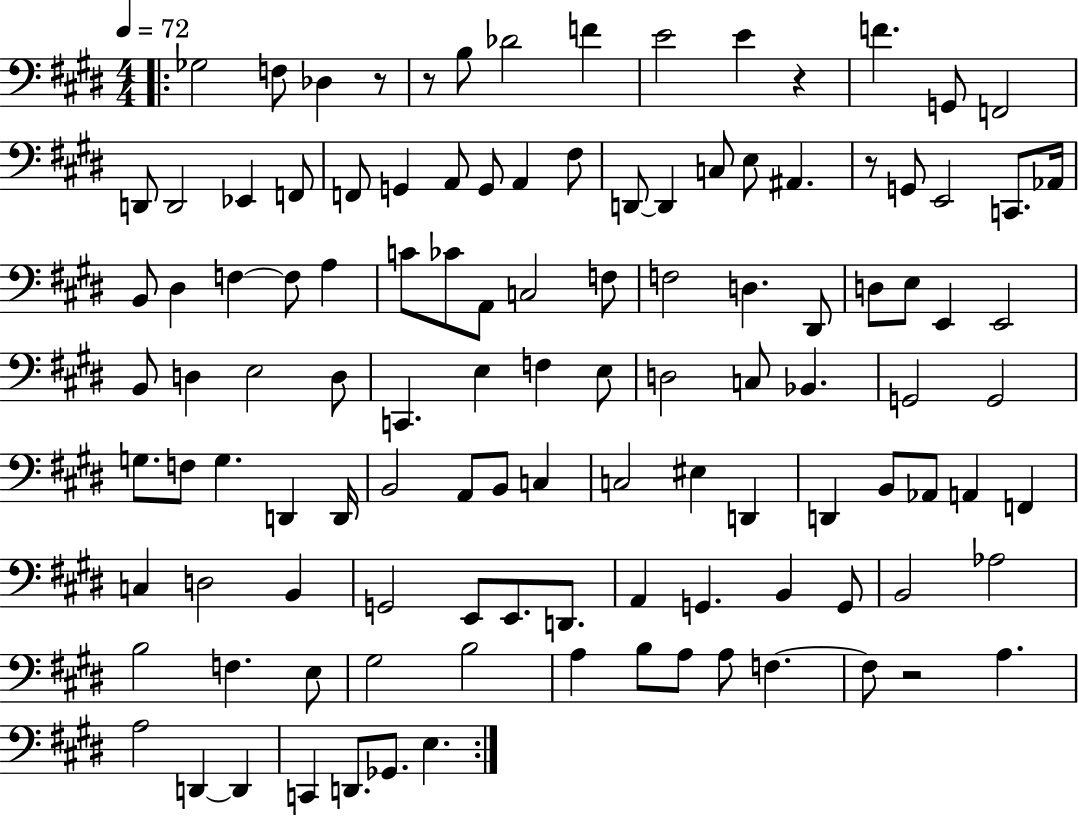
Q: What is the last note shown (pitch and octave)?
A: E3